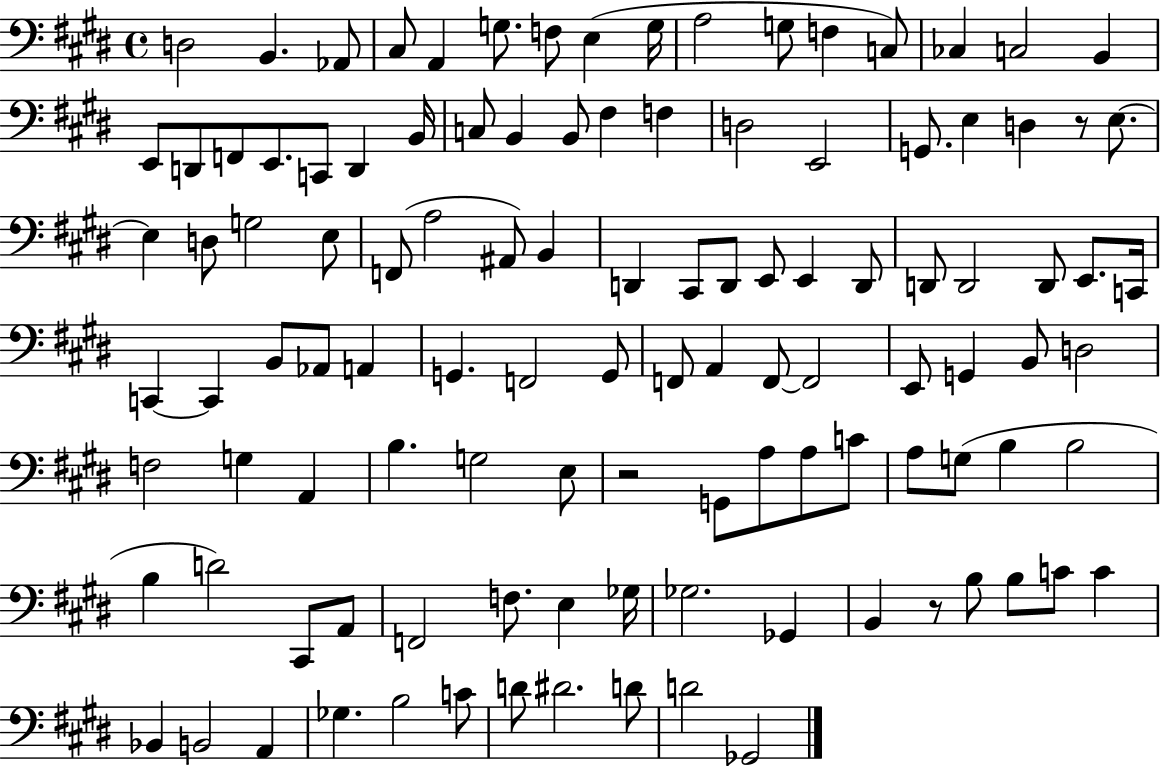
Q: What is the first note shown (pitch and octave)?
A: D3